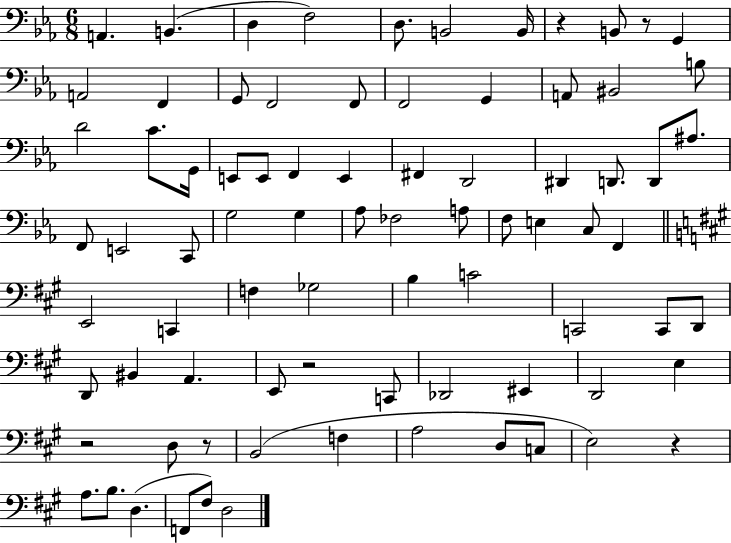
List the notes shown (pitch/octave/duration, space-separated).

A2/q. B2/q. D3/q F3/h D3/e. B2/h B2/s R/q B2/e R/e G2/q A2/h F2/q G2/e F2/h F2/e F2/h G2/q A2/e B#2/h B3/e D4/h C4/e. G2/s E2/e E2/e F2/q E2/q F#2/q D2/h D#2/q D2/e. D2/e A#3/e. F2/e E2/h C2/e G3/h G3/q Ab3/e Fb3/h A3/e F3/e E3/q C3/e F2/q E2/h C2/q F3/q Gb3/h B3/q C4/h C2/h C2/e D2/e D2/e B#2/q A2/q. E2/e R/h C2/e Db2/h E#2/q D2/h E3/q R/h D3/e R/e B2/h F3/q A3/h D3/e C3/e E3/h R/q A3/e. B3/e. D3/q. F2/e F#3/e D3/h